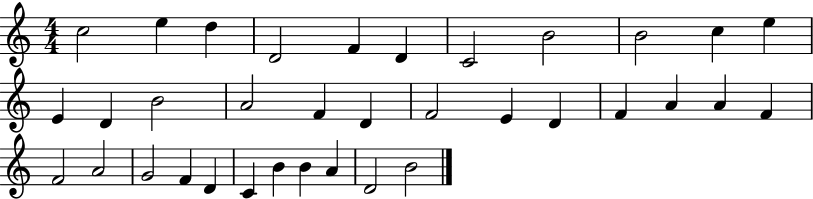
C5/h E5/q D5/q D4/h F4/q D4/q C4/h B4/h B4/h C5/q E5/q E4/q D4/q B4/h A4/h F4/q D4/q F4/h E4/q D4/q F4/q A4/q A4/q F4/q F4/h A4/h G4/h F4/q D4/q C4/q B4/q B4/q A4/q D4/h B4/h